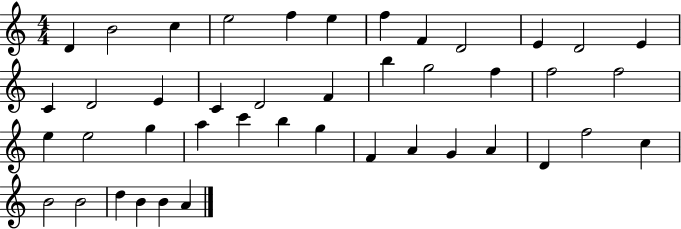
D4/q B4/h C5/q E5/h F5/q E5/q F5/q F4/q D4/h E4/q D4/h E4/q C4/q D4/h E4/q C4/q D4/h F4/q B5/q G5/h F5/q F5/h F5/h E5/q E5/h G5/q A5/q C6/q B5/q G5/q F4/q A4/q G4/q A4/q D4/q F5/h C5/q B4/h B4/h D5/q B4/q B4/q A4/q